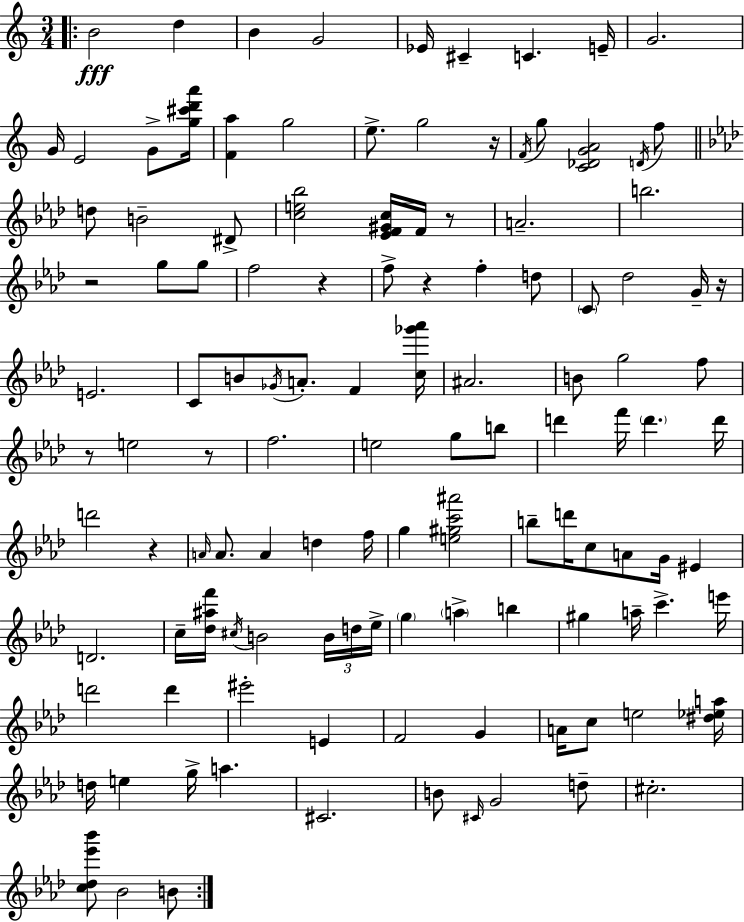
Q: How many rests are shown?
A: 9